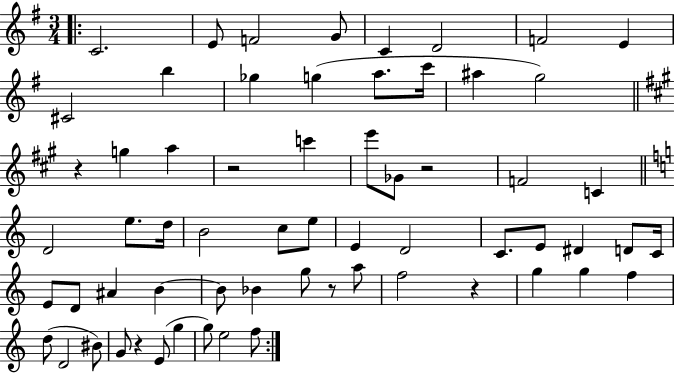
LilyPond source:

{
  \clef treble
  \numericTimeSignature
  \time 3/4
  \key g \major
  \repeat volta 2 { \bar ".|:" c'2. | e'8 f'2 g'8 | c'4 d'2 | f'2 e'4 | \break cis'2 b''4 | ges''4 g''4( a''8. c'''16 | ais''4 g''2) | \bar "||" \break \key a \major r4 g''4 a''4 | r2 c'''4 | e'''8 ges'8 r2 | f'2 c'4 | \break \bar "||" \break \key a \minor d'2 e''8. d''16 | b'2 c''8 e''8 | e'4 d'2 | c'8. e'8 dis'4 d'8 c'16 | \break e'8 d'8 ais'4 b'4~ | b'8 bes'4 g''8 r8 a''8 | f''2 r4 | g''4 g''4 f''4 | \break d''8( d'2 bis'8) | g'8 r4 e'8( g''4 | g''8) e''2 f''8 | }
}